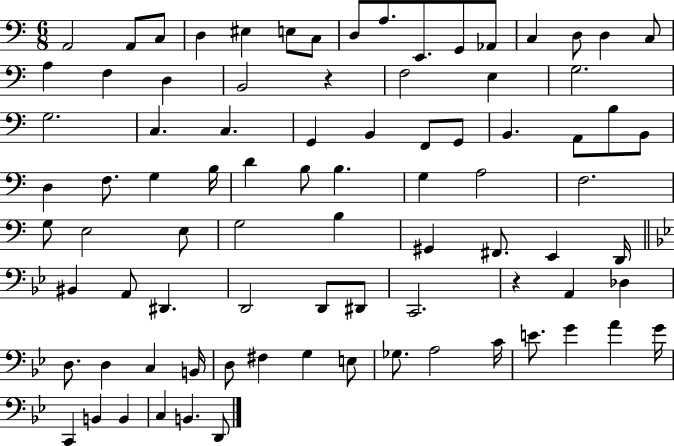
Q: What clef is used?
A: bass